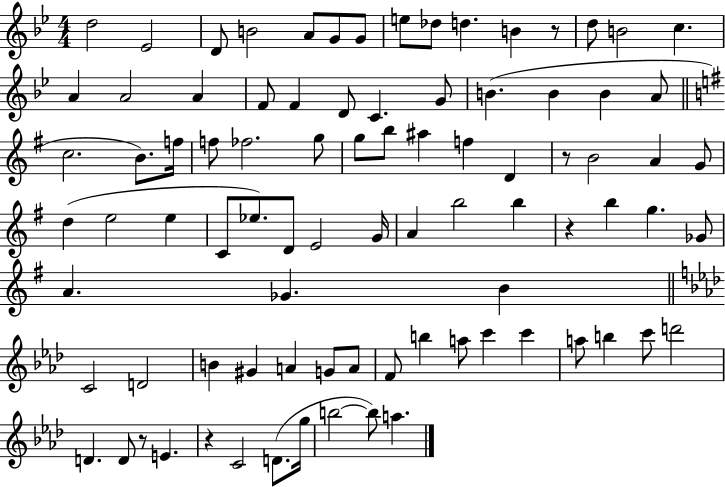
{
  \clef treble
  \numericTimeSignature
  \time 4/4
  \key bes \major
  d''2 ees'2 | d'8 b'2 a'8 g'8 g'8 | e''8 des''8 d''4. b'4 r8 | d''8 b'2 c''4. | \break a'4 a'2 a'4 | f'8 f'4 d'8 c'4. g'8 | b'4.( b'4 b'4 a'8 | \bar "||" \break \key g \major c''2. b'8.) f''16 | f''8 fes''2. g''8 | g''8 b''8 ais''4 f''4 d'4 | r8 b'2 a'4 g'8 | \break d''4( e''2 e''4 | c'8 ees''8.) d'8 e'2 g'16 | a'4 b''2 b''4 | r4 b''4 g''4. ges'8 | \break a'4. ges'4. b'4 | \bar "||" \break \key aes \major c'2 d'2 | b'4 gis'4 a'4 g'8 a'8 | f'8 b''4 a''8 c'''4 c'''4 | a''8 b''4 c'''8 d'''2 | \break d'4. d'8 r8 e'4. | r4 c'2 d'8.( g''16 | b''2~ b''8) a''4. | \bar "|."
}